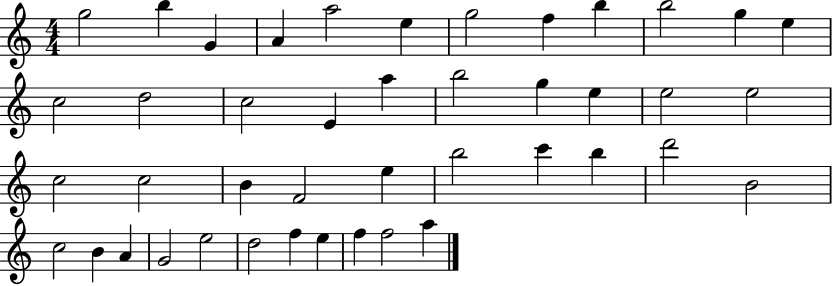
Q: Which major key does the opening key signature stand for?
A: C major